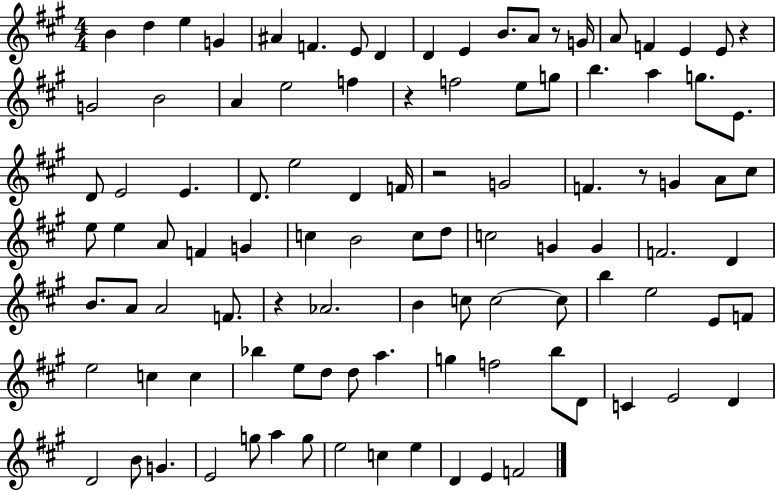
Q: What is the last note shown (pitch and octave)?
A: F4